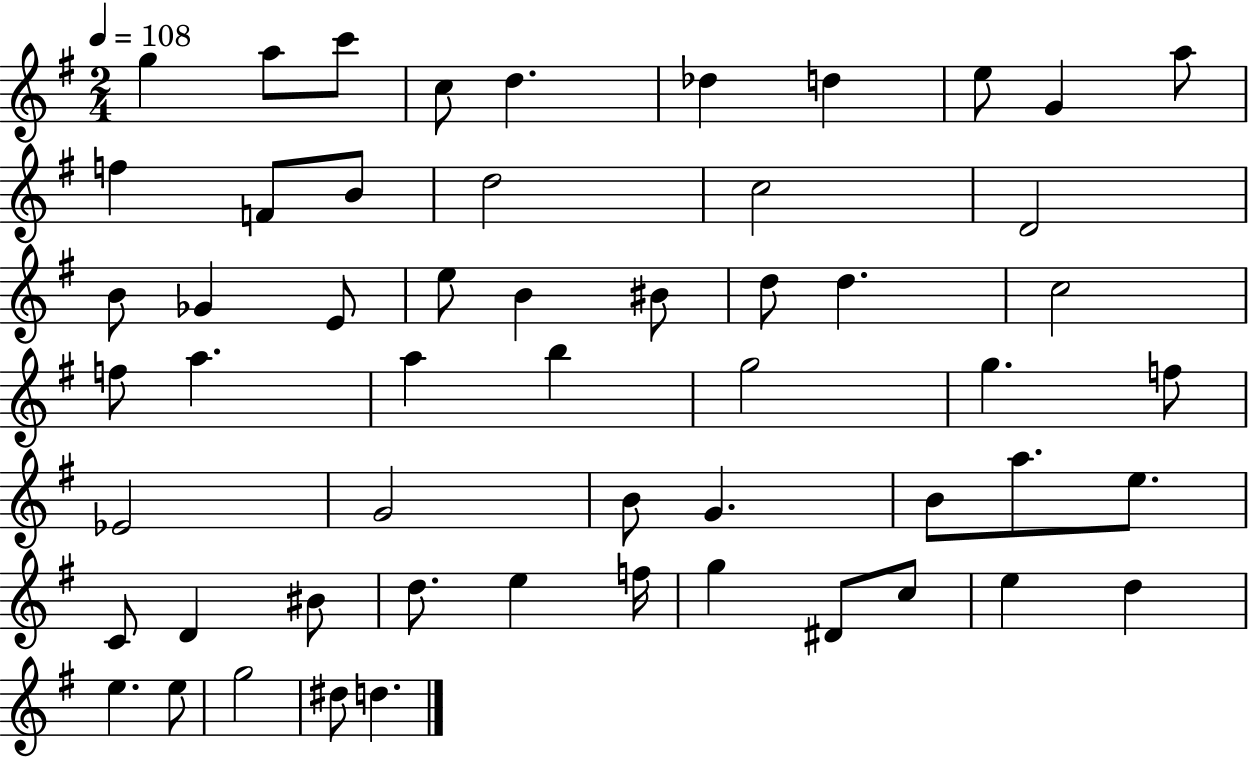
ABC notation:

X:1
T:
M:2/4
L:1/8
Q:1/4=108
K:G
g2 a c' | c d3 | _d2 =d2 | e G2 a |
=f2 =F B | d4 | c4 | D4 |
B _G2 E | e B2 ^B | d d3 | c4 |
=f a3 | a2 b2 | g4 | g3 =f |
_E4 | G4 | B G3 | B a3/2 e3/2 |
C D2 ^B | d3/2 e2 =f/2 | g2 ^D c | e2 d2 |
e3 e | g4 | ^d =d3 |]